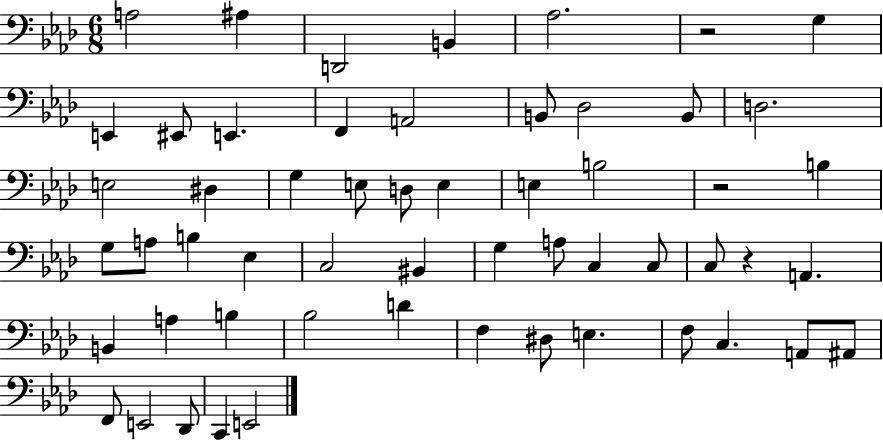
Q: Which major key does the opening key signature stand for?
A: Ab major